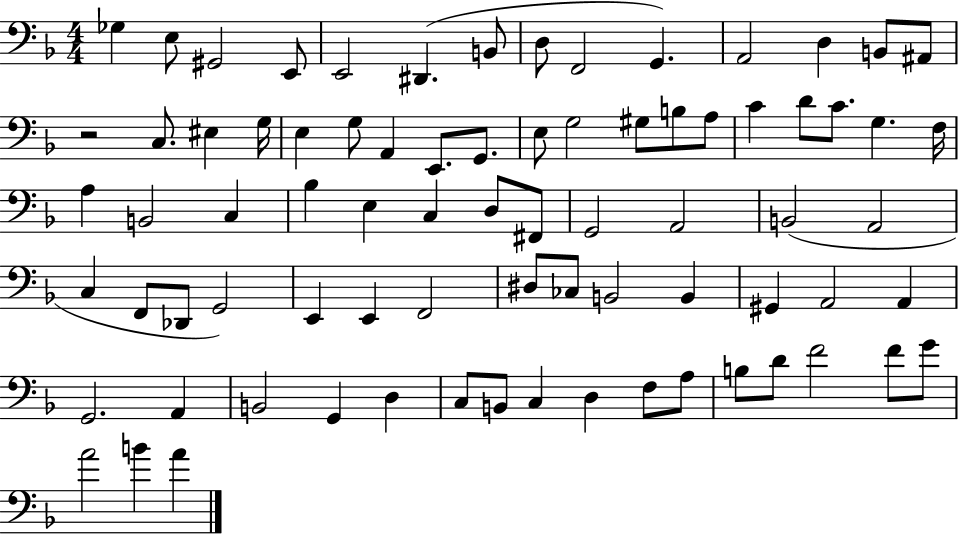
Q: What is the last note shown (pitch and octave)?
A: A4